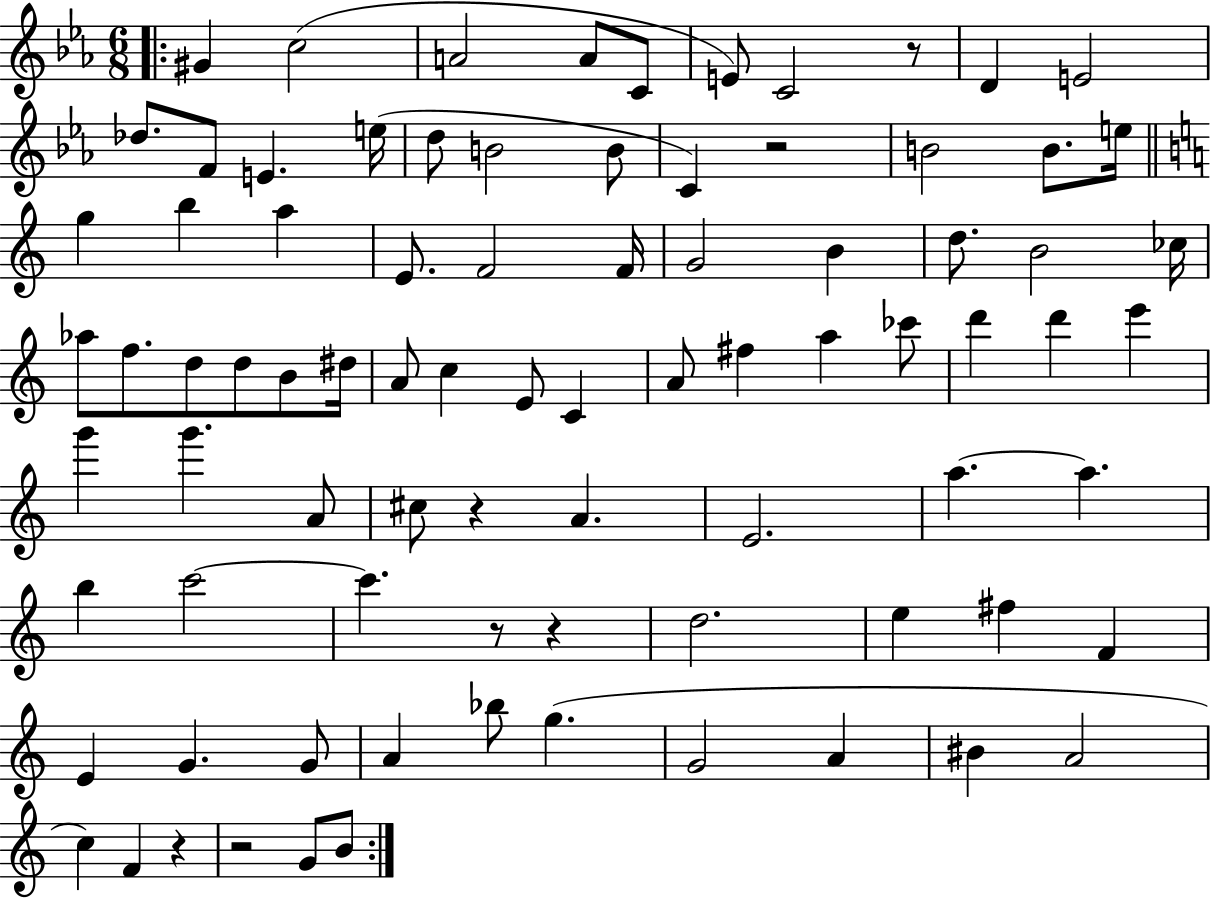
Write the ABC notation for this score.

X:1
T:
M:6/8
L:1/8
K:Eb
|: ^G2 (c4 | =A4 =A C | =E) C4 z | D2 =E4 |
_d3/2 F =E3 (=e/2 | d =B4 =B | C2) z4 | =B4 =B3/2 =e/2 ||
K:C
g2 b2 a2 | E3/2 F4 F/2 | G4 B2 | d3/2 B4 _c/2 |
_a f3/2 d d B ^d/2 | A c2 E C2 | A ^f2 a2 _c' | d'2 d'2 e'2 |
g'2 g'3 A | ^c z2 A3 | E6 | a3- a3 |
b2 c'4- | c'3 z z2 | d6 | e2 ^f2 =F2 |
E2 G3 G | A2 _b (g3 | G4 A2 | ^B2 A4 |
c2) F2 z2 | z4 G B :|